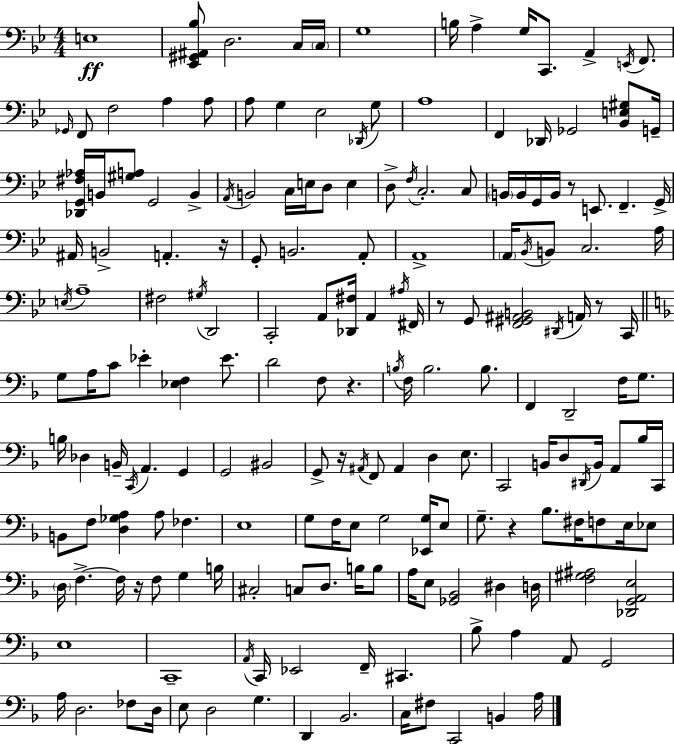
E3/w [Eb2,G#2,A#2,Bb3]/e D3/h. C3/s C3/s G3/w B3/s A3/q G3/s C2/e. A2/q {E2/s} F2/e. {Gb2/s} F2/e F3/h A3/q A3/e A3/e G3/q Eb3/h {Db2/s} G3/e A3/w F2/q Db2/s Gb2/h [Bb2,E3,G#3]/e G2/s [Db2,G2,F#3,Ab3]/s B2/s [G#3,A3]/e G2/h B2/q {A2/s} B2/h C3/s E3/s D3/e E3/q D3/e {F3/s} C3/h. C3/e B2/s B2/s G2/s B2/s R/e E2/e. F2/q. G2/s A#2/s B2/h A2/q. R/s G2/e B2/h. A2/e A2/w A2/s {Bb2/s} B2/e C3/h. A3/s {E3/s} A3/w F#3/h {G#3/s} D2/h C2/h A2/e [Db2,F#3]/s A2/q {A#3/s} F#2/s R/e G2/e [F2,G#2,A#2,B2]/h {D#2/s} A2/s R/e C2/s G3/e A3/s C4/e Eb4/q [Eb3,F3]/q Eb4/e. D4/h F3/e R/q. {B3/s} F3/s B3/h. B3/e. F2/q D2/h F3/s G3/e. B3/s Db3/q B2/s {C2/s} A2/q. G2/q G2/h B#2/h G2/e R/s {A#2/s} F2/e A#2/q D3/q E3/e. C2/h B2/s D3/e {D#2/s} B2/s A2/e Bb3/s C2/s B2/e F3/e [D3,Gb3,A3]/q A3/e Fb3/q. E3/w G3/e F3/s E3/e G3/h [Eb2,G3]/s E3/e G3/e. R/q Bb3/e. F#3/s F3/e E3/s Eb3/e D3/s F3/q. F3/s R/s F3/e G3/q B3/s C#3/h C3/e D3/e. B3/s B3/e A3/s E3/e [Gb2,Bb2]/h D#3/q D3/s [F3,G#3,A#3]/h [Db2,G2,A2,E3]/h E3/w C2/w {A2/s} C2/s Eb2/h F2/s C#2/q. Bb3/e A3/q A2/e G2/h A3/s D3/h. Fb3/e D3/s E3/e D3/h G3/q. D2/q Bb2/h. C3/s F#3/e C2/h B2/q A3/s